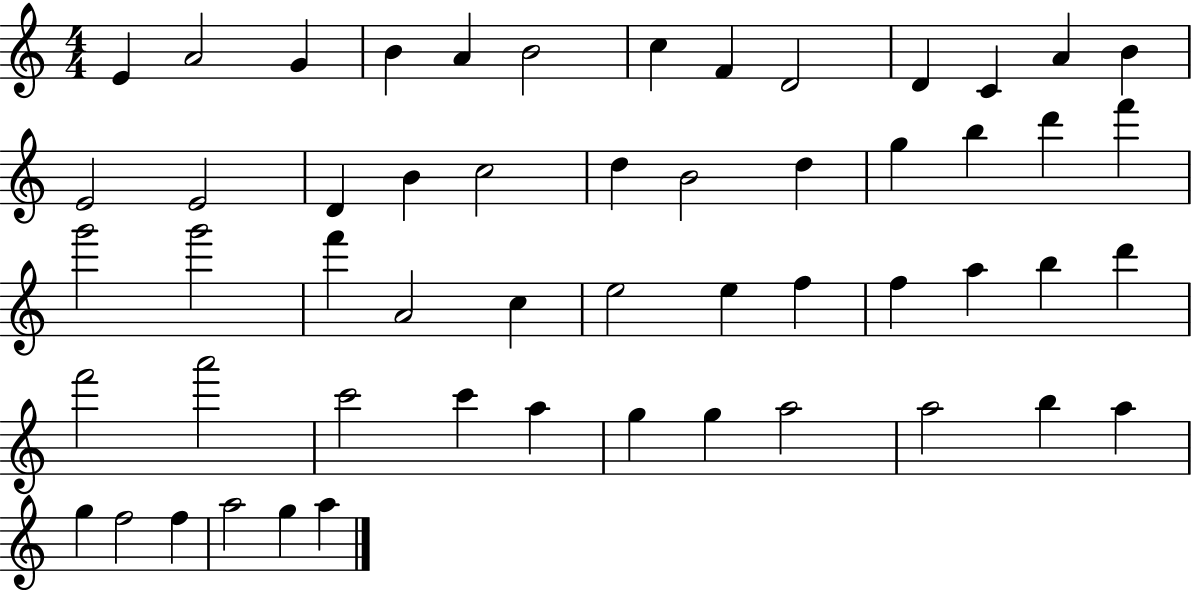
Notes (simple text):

E4/q A4/h G4/q B4/q A4/q B4/h C5/q F4/q D4/h D4/q C4/q A4/q B4/q E4/h E4/h D4/q B4/q C5/h D5/q B4/h D5/q G5/q B5/q D6/q F6/q G6/h G6/h F6/q A4/h C5/q E5/h E5/q F5/q F5/q A5/q B5/q D6/q F6/h A6/h C6/h C6/q A5/q G5/q G5/q A5/h A5/h B5/q A5/q G5/q F5/h F5/q A5/h G5/q A5/q